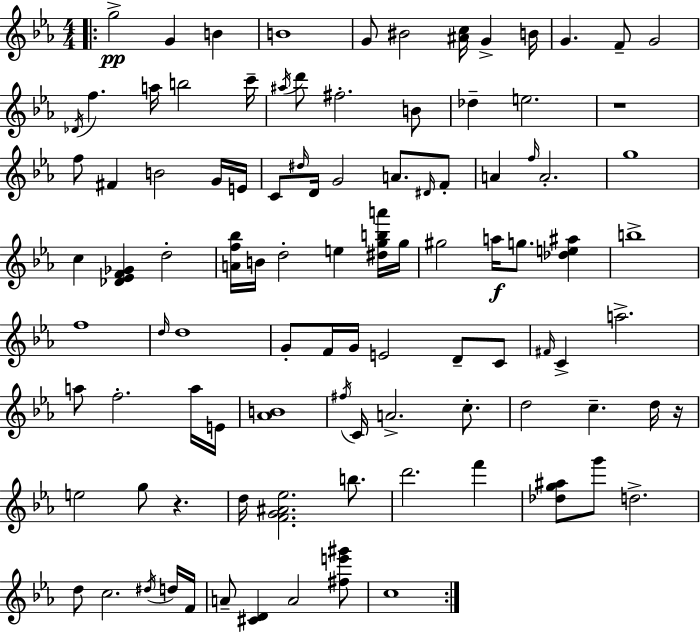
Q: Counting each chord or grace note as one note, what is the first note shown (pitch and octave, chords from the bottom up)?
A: G5